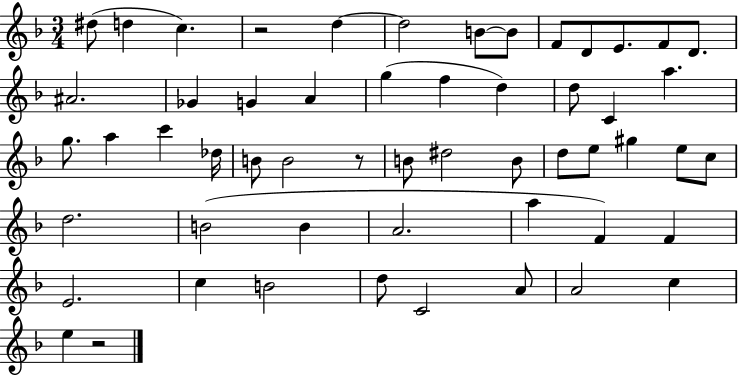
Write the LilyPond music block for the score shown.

{
  \clef treble
  \numericTimeSignature
  \time 3/4
  \key f \major
  dis''8( d''4 c''4.) | r2 d''4~ | d''2 b'8~ b'8 | f'8 d'8 e'8. f'8 d'8. | \break ais'2. | ges'4 g'4 a'4 | g''4( f''4 d''4) | d''8 c'4 a''4. | \break g''8. a''4 c'''4 des''16 | b'8 b'2 r8 | b'8 dis''2 b'8 | d''8 e''8 gis''4 e''8 c''8 | \break d''2. | b'2( b'4 | a'2. | a''4 f'4) f'4 | \break e'2. | c''4 b'2 | d''8 c'2 a'8 | a'2 c''4 | \break e''4 r2 | \bar "|."
}